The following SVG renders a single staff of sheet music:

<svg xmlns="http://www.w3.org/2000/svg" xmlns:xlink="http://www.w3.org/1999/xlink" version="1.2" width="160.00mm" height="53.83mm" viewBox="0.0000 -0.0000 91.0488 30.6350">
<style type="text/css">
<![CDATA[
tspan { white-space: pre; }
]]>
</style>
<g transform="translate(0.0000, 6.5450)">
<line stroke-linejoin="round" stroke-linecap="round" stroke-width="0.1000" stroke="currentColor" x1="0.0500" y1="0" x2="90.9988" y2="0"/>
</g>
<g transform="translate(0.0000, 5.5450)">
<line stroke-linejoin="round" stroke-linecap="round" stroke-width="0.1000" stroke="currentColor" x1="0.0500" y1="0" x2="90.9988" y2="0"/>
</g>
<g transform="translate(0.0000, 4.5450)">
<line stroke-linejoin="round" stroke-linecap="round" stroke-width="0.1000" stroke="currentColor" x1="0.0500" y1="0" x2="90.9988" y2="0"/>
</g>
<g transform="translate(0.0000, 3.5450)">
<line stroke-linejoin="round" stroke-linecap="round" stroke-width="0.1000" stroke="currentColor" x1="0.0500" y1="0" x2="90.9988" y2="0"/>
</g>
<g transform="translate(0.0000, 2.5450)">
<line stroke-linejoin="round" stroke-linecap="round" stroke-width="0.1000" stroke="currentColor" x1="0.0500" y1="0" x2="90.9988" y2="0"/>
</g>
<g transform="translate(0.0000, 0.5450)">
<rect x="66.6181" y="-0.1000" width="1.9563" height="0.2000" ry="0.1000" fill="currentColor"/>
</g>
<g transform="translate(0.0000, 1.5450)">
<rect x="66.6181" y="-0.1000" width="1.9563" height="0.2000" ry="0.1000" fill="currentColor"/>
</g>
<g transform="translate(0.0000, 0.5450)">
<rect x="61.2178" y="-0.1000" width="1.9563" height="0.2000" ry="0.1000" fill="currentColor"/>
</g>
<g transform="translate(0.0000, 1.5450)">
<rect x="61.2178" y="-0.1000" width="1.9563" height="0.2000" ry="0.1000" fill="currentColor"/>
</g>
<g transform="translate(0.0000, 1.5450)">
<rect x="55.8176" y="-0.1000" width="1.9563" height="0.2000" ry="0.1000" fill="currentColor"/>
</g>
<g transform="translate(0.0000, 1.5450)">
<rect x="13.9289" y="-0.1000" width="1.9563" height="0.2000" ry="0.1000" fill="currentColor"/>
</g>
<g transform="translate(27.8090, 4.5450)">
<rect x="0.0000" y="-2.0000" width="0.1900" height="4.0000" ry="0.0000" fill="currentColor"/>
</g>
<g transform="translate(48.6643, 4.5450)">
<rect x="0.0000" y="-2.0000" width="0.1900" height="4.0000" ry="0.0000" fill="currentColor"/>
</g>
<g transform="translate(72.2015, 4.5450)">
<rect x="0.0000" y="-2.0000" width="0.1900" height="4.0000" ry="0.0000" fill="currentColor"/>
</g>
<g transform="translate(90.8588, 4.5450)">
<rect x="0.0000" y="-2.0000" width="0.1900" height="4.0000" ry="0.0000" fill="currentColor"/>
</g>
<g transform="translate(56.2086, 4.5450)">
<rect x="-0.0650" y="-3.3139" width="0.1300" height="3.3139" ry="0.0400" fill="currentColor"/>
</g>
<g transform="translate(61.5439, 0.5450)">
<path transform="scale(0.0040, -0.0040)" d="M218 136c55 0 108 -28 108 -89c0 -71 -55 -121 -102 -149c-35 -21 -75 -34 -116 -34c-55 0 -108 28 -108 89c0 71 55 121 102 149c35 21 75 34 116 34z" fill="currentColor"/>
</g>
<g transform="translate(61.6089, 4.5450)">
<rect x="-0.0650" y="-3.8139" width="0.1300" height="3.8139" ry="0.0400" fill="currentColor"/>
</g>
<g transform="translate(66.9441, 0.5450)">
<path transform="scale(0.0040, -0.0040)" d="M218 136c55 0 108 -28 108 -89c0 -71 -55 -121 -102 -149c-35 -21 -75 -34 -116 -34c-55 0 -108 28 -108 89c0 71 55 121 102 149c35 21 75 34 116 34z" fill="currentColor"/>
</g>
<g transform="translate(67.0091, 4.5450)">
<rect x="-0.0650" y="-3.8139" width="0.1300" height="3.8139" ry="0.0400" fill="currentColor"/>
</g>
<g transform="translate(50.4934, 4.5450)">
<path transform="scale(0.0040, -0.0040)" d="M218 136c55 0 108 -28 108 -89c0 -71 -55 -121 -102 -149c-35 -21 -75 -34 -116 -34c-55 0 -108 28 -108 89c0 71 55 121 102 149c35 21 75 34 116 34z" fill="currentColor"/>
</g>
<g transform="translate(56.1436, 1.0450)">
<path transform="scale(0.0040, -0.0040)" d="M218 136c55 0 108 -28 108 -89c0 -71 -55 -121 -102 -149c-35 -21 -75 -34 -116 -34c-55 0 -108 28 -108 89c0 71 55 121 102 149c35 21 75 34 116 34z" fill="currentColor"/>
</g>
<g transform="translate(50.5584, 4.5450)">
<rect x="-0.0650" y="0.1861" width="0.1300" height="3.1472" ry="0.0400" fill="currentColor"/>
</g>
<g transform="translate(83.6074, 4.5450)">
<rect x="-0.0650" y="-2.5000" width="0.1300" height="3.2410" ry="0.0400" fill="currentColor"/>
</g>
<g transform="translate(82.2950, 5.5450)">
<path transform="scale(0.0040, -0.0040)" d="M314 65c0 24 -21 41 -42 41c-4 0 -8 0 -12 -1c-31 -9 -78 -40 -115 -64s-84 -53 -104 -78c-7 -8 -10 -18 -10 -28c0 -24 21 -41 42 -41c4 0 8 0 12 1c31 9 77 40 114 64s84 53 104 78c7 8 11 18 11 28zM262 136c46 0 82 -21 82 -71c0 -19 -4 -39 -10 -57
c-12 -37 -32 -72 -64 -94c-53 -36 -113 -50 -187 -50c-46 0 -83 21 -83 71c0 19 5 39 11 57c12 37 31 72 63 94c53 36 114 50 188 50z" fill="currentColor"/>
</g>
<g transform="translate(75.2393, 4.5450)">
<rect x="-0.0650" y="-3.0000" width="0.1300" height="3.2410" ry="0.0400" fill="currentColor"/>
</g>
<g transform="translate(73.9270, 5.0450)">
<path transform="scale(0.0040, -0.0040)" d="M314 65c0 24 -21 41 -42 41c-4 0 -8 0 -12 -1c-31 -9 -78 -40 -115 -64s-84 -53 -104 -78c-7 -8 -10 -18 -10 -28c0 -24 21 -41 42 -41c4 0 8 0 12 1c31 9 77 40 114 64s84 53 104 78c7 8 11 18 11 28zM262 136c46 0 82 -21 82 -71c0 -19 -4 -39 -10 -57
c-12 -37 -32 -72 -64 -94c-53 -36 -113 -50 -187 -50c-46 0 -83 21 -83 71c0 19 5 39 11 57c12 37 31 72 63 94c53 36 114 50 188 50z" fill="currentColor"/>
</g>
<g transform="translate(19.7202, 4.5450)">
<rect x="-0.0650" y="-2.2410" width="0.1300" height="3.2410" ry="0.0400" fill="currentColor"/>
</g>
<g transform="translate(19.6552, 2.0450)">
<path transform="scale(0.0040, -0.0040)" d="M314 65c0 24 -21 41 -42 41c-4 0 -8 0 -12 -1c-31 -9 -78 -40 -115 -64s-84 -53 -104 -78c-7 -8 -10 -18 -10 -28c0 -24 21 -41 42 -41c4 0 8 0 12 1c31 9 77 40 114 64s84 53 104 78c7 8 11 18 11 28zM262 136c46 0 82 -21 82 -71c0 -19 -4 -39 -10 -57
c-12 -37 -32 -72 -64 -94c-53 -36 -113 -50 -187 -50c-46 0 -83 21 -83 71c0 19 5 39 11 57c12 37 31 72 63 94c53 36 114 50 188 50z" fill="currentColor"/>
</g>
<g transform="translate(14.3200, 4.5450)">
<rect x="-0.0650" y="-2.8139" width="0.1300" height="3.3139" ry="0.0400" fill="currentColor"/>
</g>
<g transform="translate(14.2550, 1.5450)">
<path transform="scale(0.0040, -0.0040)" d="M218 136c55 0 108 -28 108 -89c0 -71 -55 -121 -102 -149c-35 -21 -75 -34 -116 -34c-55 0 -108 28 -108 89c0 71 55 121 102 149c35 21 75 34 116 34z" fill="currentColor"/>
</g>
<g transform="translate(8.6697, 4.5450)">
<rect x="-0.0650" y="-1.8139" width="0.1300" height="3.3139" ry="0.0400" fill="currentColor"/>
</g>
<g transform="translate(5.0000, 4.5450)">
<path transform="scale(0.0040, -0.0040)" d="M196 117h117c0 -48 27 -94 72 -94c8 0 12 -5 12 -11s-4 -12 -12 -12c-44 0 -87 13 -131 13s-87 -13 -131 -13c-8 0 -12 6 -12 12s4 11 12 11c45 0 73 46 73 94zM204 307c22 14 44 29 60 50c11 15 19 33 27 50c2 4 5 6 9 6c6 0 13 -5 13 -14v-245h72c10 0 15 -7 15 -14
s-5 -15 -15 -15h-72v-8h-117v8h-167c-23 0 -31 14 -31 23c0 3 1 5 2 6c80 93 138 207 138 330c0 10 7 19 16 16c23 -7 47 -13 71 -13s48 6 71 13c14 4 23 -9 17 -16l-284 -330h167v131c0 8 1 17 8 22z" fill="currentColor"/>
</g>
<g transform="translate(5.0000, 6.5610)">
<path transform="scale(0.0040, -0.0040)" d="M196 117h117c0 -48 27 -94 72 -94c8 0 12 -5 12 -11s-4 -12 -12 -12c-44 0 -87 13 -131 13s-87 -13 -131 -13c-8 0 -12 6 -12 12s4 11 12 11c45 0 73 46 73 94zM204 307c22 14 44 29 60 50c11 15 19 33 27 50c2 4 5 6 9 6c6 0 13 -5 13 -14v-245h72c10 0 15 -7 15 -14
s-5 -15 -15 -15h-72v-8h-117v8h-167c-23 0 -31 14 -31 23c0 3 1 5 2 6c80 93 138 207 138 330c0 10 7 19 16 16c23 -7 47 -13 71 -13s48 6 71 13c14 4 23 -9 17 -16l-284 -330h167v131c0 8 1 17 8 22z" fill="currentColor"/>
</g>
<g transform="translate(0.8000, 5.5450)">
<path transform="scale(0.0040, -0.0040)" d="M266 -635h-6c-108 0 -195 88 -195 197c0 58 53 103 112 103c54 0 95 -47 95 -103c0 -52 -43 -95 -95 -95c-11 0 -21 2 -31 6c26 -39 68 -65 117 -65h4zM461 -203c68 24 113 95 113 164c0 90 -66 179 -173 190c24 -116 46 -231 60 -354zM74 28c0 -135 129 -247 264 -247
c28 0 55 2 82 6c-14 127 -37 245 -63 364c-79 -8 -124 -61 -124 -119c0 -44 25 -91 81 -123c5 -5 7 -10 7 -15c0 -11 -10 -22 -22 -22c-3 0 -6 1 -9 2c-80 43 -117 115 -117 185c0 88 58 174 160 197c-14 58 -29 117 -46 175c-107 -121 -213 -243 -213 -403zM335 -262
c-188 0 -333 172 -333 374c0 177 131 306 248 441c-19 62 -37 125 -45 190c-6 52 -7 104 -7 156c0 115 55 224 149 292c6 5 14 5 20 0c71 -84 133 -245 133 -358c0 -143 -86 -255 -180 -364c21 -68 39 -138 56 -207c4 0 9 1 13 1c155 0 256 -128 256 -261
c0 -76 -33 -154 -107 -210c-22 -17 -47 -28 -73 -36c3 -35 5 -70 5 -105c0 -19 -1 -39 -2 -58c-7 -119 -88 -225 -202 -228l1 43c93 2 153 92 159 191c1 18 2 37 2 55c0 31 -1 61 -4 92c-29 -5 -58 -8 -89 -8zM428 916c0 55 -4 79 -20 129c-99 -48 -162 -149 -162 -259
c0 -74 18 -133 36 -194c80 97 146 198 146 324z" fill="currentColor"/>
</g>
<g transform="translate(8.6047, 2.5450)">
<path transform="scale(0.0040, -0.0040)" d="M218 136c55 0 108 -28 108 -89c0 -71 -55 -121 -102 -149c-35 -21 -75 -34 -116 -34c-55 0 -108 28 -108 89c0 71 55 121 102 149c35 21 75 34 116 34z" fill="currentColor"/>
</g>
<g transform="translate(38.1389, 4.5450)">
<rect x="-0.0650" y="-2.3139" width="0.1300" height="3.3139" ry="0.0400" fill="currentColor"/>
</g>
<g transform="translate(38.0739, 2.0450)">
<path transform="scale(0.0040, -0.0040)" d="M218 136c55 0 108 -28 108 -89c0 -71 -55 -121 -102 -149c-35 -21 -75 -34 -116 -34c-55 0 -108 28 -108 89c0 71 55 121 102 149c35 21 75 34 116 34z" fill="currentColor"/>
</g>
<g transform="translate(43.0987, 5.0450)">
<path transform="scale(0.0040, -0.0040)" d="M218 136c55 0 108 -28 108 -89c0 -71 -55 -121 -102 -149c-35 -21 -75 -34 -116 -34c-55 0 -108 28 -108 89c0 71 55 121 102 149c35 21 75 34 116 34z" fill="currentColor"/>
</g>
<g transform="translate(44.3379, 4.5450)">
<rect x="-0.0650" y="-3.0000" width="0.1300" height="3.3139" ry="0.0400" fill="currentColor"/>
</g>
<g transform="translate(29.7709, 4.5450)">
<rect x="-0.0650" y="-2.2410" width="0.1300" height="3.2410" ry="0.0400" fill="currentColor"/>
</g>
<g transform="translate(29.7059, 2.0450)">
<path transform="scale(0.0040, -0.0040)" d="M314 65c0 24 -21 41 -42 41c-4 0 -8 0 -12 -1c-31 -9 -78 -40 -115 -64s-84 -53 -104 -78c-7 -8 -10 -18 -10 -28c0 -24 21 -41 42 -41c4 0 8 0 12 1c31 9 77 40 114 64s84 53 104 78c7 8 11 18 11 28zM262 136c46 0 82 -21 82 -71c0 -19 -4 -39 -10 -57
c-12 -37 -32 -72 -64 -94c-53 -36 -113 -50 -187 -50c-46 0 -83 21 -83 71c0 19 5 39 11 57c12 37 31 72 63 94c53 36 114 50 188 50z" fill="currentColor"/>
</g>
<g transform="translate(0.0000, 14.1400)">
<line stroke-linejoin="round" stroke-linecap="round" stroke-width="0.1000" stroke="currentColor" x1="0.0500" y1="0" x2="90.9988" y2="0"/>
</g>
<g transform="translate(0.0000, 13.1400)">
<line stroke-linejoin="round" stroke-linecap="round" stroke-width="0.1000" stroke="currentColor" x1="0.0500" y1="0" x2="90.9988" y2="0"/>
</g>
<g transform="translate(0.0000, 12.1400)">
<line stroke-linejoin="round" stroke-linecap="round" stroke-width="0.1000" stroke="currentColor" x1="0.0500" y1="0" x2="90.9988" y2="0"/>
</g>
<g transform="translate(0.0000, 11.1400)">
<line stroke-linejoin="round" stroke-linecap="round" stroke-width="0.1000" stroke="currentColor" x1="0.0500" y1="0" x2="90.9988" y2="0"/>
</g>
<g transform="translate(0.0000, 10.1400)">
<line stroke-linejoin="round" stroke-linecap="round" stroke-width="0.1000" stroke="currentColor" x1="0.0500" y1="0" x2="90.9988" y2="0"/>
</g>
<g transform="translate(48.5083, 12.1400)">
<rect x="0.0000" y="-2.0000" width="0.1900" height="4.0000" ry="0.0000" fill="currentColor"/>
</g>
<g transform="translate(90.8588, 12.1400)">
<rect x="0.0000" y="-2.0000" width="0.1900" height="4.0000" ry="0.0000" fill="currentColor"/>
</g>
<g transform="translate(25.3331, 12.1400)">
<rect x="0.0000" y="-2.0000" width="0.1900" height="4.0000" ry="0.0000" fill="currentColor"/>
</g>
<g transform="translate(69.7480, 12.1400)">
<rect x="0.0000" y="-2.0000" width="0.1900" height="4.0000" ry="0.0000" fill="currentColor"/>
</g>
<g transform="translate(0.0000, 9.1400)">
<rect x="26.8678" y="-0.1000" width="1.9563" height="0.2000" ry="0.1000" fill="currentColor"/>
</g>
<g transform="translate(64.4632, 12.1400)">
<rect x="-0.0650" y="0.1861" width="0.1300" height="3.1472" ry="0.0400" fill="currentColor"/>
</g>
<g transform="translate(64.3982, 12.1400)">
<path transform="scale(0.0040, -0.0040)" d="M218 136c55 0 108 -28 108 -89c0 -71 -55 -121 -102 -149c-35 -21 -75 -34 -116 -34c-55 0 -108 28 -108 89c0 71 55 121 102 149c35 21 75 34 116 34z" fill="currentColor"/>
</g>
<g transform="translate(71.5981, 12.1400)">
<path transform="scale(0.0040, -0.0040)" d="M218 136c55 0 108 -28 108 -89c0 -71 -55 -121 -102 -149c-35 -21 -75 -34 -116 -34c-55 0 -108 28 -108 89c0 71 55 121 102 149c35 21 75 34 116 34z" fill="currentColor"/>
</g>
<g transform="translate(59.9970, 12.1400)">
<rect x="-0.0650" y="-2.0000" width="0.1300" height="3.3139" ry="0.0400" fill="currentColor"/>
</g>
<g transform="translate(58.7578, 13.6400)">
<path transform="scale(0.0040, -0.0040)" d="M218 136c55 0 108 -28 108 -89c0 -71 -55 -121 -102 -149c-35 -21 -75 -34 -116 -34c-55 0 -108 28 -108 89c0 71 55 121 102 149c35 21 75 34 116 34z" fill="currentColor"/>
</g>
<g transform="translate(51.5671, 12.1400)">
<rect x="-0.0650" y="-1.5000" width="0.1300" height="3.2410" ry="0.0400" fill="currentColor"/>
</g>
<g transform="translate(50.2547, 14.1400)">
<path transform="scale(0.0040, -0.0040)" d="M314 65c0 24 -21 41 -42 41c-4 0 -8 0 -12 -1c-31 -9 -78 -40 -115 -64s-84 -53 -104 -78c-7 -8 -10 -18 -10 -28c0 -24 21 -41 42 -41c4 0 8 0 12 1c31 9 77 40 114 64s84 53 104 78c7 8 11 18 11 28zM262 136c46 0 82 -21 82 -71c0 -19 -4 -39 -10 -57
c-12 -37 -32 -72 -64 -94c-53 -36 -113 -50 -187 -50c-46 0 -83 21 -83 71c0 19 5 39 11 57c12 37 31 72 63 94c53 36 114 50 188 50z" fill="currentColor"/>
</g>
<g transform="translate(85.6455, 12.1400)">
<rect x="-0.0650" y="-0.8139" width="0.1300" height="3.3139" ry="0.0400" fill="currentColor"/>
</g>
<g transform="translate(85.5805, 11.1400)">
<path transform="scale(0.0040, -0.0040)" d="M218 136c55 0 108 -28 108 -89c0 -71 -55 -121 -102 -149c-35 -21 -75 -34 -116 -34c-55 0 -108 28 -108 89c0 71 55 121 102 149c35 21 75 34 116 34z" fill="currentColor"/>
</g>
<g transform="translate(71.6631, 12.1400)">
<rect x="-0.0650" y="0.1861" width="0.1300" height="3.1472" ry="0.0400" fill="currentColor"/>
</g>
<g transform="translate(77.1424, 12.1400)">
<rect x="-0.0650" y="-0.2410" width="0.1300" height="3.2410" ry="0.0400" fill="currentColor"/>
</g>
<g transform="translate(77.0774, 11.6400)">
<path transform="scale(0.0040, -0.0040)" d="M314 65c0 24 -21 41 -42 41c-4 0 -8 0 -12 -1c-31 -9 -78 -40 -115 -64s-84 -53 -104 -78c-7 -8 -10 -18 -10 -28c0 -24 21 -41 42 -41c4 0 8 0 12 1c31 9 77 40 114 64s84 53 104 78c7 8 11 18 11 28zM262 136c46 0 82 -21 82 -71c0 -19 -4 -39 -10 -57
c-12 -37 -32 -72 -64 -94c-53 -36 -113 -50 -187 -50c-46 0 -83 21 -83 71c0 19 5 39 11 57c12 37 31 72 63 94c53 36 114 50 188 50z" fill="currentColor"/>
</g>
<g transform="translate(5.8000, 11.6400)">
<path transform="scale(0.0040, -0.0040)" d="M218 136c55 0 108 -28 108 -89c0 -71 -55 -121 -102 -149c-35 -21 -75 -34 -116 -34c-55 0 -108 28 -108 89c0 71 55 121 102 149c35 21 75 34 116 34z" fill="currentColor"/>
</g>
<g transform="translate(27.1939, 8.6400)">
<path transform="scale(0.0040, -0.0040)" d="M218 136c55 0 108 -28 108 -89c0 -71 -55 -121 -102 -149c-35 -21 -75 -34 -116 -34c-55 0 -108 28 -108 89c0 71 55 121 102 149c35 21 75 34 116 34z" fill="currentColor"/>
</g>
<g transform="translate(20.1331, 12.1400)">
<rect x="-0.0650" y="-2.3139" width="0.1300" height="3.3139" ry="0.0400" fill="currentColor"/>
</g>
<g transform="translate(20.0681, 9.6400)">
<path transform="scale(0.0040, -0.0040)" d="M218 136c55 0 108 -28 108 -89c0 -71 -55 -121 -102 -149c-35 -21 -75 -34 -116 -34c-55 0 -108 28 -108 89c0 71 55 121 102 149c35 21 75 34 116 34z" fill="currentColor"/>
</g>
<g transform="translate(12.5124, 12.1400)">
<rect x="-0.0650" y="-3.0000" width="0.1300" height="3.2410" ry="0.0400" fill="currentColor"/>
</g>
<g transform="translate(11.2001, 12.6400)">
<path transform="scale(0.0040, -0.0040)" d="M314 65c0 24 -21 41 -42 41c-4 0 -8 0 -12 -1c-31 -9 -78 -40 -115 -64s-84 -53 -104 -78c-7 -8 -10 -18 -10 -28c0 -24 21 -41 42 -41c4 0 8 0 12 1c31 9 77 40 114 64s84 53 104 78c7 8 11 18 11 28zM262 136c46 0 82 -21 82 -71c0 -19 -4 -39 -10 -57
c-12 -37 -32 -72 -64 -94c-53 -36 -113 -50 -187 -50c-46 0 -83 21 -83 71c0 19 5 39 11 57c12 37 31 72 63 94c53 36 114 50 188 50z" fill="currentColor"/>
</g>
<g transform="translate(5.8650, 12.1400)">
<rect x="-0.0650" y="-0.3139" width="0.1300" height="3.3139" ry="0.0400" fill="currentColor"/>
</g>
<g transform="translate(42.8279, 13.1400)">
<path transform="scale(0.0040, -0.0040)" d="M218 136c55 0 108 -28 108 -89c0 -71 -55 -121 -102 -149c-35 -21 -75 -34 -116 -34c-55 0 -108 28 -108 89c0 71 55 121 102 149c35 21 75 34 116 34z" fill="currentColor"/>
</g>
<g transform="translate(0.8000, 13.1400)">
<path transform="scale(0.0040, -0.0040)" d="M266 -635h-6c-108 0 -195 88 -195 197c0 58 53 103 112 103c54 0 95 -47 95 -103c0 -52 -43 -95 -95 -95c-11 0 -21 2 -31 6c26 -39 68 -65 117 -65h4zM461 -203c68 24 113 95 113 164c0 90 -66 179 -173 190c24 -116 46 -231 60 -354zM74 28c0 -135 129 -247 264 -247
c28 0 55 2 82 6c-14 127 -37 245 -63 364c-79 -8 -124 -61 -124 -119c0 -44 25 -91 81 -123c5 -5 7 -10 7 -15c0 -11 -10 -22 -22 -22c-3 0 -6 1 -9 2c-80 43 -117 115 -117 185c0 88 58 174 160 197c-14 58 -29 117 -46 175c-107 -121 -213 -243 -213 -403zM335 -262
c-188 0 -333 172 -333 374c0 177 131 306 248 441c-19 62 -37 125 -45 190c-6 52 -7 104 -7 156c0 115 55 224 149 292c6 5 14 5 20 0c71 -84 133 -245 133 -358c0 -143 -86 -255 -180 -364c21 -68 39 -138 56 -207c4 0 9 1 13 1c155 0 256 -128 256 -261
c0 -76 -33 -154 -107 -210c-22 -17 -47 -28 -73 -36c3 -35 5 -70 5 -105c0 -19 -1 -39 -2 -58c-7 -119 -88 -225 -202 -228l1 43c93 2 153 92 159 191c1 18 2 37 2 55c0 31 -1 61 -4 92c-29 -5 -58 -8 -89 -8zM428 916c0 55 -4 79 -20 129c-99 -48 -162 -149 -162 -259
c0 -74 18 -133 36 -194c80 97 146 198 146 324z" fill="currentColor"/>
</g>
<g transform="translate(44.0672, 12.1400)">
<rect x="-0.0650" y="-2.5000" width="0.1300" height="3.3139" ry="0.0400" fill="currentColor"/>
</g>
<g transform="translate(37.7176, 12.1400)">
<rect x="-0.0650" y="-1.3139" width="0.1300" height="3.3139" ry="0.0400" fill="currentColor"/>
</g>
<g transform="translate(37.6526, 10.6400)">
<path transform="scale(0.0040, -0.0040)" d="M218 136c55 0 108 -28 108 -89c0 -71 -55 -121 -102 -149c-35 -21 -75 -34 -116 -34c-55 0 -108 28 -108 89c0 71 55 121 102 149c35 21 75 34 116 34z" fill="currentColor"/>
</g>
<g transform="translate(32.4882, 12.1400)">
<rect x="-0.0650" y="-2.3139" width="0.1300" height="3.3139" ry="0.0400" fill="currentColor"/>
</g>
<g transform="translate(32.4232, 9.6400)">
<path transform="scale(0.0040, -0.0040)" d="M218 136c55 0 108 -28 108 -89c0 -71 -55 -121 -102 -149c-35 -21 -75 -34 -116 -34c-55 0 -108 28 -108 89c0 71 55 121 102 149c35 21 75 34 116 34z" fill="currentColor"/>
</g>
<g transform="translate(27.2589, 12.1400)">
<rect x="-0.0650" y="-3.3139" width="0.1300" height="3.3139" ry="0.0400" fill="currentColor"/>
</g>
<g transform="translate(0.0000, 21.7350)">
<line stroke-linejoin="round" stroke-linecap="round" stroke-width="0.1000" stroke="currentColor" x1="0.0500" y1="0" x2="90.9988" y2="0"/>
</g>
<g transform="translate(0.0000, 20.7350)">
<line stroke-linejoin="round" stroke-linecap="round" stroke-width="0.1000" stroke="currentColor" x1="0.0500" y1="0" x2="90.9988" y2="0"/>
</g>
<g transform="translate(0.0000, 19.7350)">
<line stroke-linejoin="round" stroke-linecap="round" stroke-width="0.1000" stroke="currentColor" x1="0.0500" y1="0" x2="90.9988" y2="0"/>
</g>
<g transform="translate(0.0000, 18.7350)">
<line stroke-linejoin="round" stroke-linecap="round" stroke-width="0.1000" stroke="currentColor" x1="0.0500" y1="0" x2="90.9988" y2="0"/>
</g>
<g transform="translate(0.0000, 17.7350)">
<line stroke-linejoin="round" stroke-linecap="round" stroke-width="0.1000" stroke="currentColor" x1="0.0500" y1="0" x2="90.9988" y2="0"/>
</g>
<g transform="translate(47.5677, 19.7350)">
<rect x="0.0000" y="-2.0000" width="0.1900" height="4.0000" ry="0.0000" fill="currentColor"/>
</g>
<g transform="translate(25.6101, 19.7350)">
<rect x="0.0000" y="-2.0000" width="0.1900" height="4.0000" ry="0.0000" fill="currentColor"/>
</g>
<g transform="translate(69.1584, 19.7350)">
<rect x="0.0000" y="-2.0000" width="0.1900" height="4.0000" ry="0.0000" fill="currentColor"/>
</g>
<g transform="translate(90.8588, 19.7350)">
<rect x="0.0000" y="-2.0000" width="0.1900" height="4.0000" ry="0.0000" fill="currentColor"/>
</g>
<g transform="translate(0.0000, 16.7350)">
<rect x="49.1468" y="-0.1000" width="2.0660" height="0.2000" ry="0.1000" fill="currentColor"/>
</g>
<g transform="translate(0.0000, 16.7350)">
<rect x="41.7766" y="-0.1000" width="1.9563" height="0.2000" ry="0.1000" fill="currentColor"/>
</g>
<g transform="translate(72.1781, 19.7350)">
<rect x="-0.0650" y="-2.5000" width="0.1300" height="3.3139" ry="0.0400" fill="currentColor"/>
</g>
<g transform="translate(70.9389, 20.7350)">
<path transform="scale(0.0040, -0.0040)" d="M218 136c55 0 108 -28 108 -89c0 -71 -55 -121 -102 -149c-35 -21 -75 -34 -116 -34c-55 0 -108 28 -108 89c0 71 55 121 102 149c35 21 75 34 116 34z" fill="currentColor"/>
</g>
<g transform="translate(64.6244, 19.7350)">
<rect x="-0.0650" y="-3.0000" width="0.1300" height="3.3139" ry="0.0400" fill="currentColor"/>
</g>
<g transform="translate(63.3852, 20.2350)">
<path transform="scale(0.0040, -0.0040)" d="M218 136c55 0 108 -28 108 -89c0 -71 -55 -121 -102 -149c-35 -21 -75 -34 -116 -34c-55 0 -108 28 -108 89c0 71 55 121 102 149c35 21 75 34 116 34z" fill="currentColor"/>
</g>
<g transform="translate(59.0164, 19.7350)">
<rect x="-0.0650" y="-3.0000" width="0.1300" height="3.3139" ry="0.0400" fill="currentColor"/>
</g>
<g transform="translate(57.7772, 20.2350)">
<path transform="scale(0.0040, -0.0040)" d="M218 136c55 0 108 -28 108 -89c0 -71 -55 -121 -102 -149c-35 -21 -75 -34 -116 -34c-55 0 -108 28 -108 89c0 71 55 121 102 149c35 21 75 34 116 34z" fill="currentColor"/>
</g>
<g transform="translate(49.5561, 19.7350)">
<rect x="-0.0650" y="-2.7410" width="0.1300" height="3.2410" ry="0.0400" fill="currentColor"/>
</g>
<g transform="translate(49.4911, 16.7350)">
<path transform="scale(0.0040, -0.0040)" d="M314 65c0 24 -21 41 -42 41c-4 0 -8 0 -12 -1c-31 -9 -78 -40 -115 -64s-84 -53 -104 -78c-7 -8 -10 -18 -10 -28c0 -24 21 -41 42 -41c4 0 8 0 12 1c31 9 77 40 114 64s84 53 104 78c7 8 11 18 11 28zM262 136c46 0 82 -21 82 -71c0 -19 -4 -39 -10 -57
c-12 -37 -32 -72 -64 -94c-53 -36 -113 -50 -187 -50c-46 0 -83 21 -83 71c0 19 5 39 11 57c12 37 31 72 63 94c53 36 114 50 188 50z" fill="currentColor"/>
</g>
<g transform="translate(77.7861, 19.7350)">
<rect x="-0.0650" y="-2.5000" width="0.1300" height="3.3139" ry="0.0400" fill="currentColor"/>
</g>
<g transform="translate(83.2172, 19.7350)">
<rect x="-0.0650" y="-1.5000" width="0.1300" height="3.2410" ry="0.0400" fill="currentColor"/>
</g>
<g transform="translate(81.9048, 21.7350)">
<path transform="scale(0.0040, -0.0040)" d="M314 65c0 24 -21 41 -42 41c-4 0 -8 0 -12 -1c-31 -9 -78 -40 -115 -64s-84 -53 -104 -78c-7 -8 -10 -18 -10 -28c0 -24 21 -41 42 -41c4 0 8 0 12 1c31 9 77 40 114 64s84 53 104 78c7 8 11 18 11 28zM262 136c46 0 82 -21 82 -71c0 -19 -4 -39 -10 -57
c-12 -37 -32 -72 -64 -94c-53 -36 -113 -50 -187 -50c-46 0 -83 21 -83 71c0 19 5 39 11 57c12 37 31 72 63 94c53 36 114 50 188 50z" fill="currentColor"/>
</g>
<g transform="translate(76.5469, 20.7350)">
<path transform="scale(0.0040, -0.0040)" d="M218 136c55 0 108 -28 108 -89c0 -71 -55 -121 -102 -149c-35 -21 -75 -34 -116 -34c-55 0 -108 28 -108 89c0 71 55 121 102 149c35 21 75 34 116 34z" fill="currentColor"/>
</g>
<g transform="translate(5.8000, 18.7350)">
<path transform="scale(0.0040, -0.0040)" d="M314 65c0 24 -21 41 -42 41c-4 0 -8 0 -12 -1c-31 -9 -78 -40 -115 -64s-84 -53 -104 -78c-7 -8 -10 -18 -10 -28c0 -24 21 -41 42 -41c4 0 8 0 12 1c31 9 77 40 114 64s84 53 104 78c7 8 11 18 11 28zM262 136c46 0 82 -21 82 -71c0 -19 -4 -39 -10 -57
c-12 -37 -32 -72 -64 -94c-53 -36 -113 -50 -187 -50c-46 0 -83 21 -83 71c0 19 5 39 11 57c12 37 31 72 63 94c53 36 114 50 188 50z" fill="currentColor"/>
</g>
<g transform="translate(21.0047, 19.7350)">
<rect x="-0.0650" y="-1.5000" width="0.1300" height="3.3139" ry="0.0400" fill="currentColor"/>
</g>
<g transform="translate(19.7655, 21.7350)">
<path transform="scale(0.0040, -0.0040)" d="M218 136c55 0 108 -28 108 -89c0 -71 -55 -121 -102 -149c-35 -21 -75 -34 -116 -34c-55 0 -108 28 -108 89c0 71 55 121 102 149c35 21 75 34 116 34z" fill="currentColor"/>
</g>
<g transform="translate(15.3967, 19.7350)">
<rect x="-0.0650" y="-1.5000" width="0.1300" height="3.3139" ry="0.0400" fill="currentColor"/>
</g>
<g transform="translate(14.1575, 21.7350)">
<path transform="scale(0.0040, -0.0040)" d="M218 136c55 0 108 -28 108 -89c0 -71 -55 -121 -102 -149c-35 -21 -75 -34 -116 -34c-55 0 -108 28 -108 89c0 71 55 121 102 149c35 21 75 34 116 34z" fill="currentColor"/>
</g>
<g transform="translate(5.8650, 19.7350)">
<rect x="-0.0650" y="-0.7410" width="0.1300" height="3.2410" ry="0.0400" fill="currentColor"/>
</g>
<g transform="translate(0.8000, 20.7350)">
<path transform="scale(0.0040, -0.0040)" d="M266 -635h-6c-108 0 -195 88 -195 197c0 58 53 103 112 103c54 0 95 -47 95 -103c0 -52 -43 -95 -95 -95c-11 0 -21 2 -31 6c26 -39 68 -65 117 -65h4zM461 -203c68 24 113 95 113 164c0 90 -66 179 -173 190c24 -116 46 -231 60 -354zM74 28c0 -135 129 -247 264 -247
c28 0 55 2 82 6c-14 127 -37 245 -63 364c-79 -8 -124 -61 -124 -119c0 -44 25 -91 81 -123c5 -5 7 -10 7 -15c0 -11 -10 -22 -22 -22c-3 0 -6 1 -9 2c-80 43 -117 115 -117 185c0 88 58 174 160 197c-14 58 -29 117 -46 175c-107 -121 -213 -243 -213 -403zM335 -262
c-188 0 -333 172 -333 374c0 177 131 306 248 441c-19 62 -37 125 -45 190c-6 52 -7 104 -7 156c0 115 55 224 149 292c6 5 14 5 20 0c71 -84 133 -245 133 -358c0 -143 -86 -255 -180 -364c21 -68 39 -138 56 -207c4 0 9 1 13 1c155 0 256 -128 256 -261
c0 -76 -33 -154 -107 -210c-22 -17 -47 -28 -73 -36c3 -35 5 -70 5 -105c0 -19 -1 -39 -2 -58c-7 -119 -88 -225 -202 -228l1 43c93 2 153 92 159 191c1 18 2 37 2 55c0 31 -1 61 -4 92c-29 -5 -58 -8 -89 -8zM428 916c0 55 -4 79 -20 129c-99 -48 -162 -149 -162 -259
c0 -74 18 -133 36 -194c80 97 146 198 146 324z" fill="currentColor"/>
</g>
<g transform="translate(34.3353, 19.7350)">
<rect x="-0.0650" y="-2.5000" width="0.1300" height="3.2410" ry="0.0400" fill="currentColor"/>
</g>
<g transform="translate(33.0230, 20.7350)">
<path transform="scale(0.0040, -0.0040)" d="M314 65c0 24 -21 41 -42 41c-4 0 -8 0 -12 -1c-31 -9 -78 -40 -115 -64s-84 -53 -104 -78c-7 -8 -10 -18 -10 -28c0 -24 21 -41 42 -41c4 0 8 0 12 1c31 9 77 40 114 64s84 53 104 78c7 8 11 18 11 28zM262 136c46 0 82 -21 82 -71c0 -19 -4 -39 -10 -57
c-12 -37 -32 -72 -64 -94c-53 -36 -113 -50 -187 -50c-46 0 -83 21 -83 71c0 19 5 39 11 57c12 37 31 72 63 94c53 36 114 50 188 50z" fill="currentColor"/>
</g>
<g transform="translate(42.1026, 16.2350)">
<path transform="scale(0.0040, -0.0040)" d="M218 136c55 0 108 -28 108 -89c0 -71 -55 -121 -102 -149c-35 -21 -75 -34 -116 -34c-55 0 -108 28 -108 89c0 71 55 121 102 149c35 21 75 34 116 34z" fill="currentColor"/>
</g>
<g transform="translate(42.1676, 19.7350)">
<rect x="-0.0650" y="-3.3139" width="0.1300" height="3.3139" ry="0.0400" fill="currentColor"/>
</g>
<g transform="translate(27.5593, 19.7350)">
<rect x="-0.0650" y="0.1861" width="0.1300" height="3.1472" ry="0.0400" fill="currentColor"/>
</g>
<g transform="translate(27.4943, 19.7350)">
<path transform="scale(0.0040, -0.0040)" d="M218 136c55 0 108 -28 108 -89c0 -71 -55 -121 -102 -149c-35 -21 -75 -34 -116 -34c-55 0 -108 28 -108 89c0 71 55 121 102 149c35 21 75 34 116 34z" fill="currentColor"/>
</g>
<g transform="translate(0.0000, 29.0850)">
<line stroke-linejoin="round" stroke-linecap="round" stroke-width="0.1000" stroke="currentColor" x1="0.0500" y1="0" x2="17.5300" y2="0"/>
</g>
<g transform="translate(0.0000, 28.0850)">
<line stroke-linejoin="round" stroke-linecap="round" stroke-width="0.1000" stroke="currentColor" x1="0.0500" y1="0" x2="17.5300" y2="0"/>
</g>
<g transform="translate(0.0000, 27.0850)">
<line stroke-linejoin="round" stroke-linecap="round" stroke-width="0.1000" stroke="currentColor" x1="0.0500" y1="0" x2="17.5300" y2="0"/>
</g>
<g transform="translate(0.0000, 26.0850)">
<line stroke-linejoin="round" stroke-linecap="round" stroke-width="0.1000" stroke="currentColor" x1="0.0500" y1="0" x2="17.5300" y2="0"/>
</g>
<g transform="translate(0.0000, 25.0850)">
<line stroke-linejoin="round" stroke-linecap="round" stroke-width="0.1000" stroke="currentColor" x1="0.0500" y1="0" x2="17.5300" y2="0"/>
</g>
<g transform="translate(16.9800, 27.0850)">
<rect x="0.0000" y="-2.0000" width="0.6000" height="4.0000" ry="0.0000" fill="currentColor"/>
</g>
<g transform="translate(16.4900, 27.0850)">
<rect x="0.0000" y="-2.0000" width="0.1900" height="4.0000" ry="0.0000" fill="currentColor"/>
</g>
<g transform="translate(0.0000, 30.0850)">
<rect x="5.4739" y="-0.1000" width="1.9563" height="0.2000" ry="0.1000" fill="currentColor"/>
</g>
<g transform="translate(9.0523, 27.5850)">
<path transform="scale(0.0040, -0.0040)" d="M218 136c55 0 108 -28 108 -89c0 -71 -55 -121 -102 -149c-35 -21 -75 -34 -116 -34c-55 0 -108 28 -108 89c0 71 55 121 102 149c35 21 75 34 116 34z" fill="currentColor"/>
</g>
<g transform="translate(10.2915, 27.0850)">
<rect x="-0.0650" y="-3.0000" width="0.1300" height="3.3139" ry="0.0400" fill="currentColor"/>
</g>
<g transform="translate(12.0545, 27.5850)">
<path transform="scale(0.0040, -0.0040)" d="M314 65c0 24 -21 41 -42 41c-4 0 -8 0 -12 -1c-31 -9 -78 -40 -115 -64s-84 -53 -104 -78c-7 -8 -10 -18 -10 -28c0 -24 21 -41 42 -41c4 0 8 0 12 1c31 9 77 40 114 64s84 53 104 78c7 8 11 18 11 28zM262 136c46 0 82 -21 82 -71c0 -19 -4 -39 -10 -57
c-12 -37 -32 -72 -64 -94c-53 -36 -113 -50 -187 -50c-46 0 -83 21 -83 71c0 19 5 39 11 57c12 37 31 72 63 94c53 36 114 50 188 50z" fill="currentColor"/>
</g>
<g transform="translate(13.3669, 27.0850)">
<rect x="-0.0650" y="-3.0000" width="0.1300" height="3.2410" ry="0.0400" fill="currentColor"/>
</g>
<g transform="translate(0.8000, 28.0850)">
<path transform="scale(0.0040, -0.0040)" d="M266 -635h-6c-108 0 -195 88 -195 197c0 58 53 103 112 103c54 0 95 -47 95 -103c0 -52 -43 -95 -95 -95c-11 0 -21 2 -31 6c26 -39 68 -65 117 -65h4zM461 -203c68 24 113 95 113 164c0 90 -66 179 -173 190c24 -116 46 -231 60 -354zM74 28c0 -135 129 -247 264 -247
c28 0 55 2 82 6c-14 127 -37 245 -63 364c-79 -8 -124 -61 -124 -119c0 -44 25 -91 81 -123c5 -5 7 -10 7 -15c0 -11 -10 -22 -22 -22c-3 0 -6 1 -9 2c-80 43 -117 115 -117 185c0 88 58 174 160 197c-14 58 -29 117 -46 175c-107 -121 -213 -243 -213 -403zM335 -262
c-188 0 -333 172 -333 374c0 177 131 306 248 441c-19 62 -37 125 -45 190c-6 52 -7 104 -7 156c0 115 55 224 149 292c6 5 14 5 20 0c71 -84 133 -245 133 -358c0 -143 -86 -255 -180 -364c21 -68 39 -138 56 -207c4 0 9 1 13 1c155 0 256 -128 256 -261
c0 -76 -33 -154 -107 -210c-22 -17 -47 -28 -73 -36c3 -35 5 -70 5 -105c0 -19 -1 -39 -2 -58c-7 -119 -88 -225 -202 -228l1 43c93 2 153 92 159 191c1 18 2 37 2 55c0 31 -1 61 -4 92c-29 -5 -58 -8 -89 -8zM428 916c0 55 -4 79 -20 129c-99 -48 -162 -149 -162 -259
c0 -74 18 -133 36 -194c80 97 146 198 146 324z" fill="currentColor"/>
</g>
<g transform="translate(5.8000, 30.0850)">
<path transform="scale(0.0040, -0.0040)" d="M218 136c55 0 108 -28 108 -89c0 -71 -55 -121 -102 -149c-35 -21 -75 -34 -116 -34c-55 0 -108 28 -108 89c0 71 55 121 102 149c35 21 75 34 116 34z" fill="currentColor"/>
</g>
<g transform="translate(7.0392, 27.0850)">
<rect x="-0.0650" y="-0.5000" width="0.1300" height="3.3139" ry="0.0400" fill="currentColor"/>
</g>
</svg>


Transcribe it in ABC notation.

X:1
T:
M:4/4
L:1/8
K:C
f2 a2 g4 | g4 g2 A2 | B2 b2 c'2 c'2 | A4 G4 |
c2 A4 g2 | b2 g2 e2 G2 | E4 F2 B2 | B2 c4 d2 |
d4 E2 E2 | B2 G4 b2 | a4 A2 A2 | G2 G2 E4 |
C2 A2 A4 |]